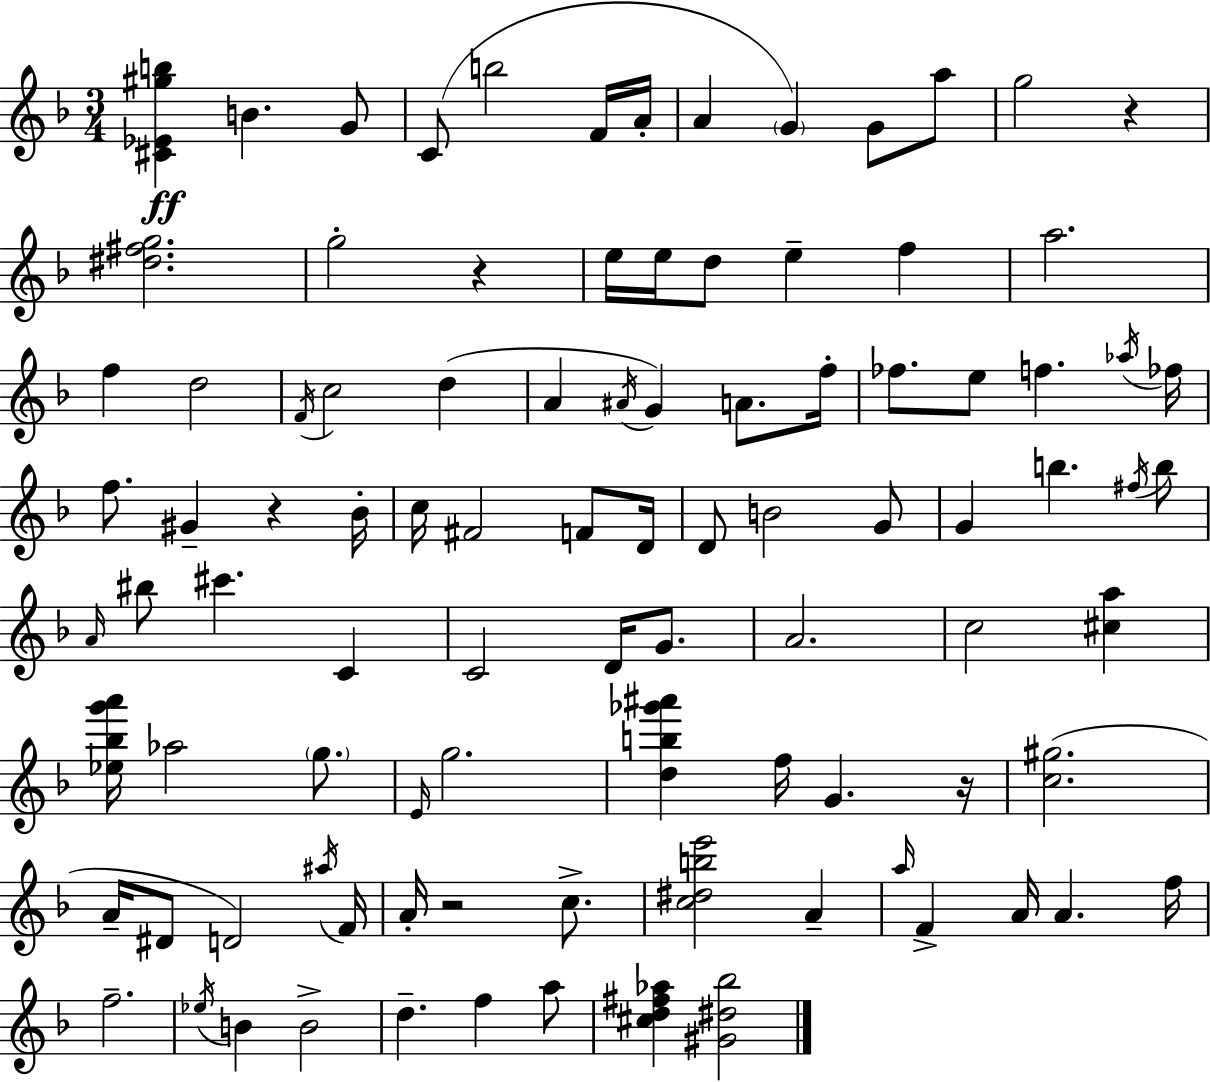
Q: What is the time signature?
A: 3/4